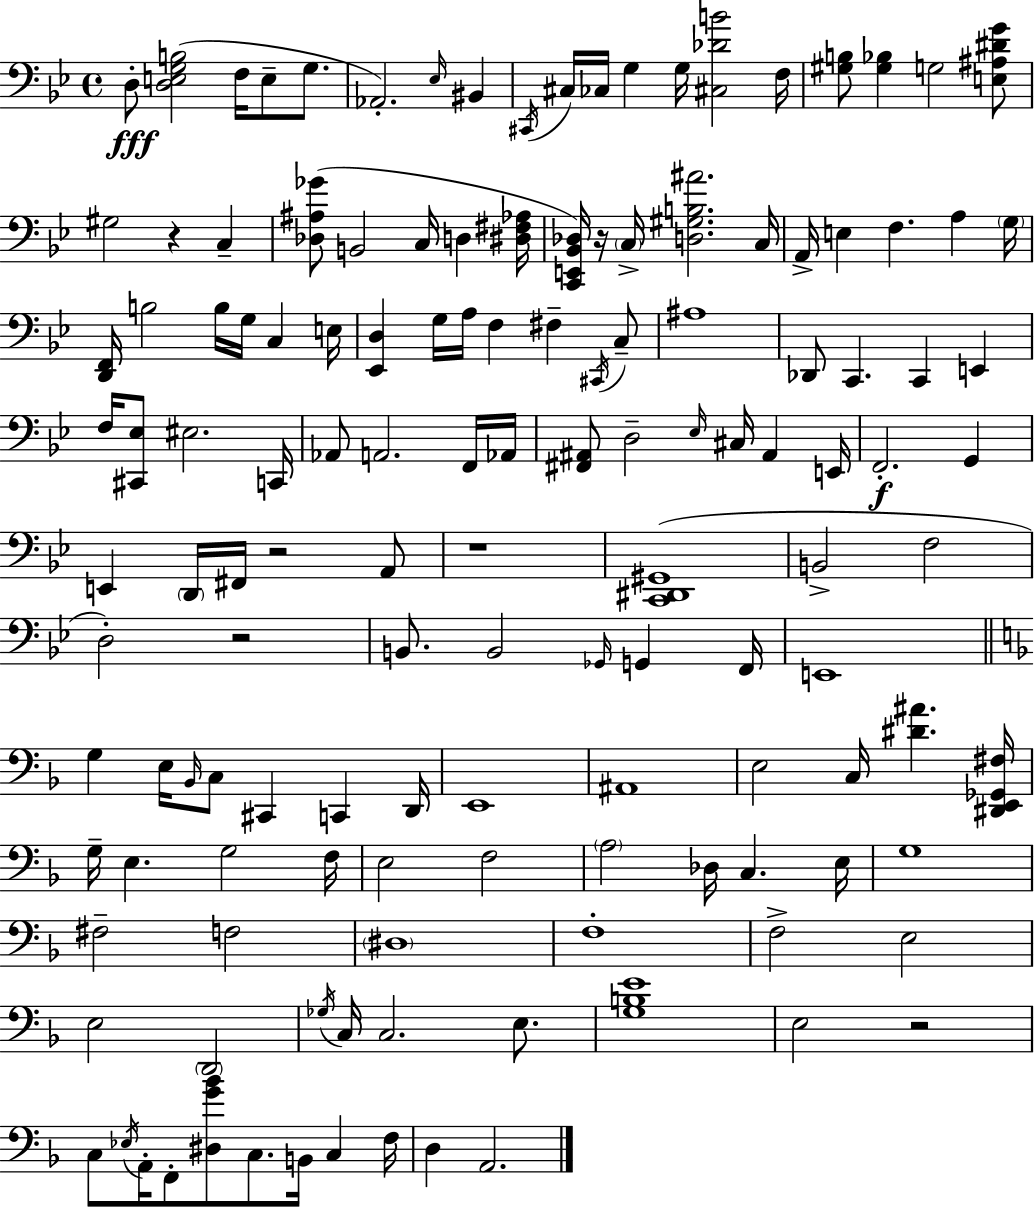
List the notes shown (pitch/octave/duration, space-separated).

D3/e [D3,E3,G3,B3]/h F3/s E3/e G3/e. Ab2/h. {Eb3/s} B#2/q {C#2/s} C#3/s Cb3/s G3/q G3/s [C#3,Db4,B4]/h F3/s [G#3,B3]/e [G#3,Bb3]/q G3/h [E3,A#3,D#4,G4]/e G#3/h R/q C3/q [Db3,A#3,Gb4]/e B2/h C3/s D3/q [D#3,F#3,Ab3]/s [C2,E2,Bb2,Db3]/s R/s C3/s [D3,G#3,B3,A#4]/h. C3/s A2/s E3/q F3/q. A3/q G3/s [D2,F2]/s B3/h B3/s G3/s C3/q E3/s [Eb2,D3]/q G3/s A3/s F3/q F#3/q {C#2/s} C3/e A#3/w Db2/e C2/q. C2/q E2/q F3/s [C#2,Eb3]/e E#3/h. C2/s Ab2/e A2/h. F2/s Ab2/s [F#2,A#2]/e D3/h {Eb3/s} C#3/s A#2/q E2/s F2/h. G2/q E2/q D2/s F#2/s R/h A2/e R/w [C2,D#2,G#2]/w B2/h F3/h D3/h R/h B2/e. B2/h {Gb2/s} G2/q F2/s E2/w G3/q E3/s {Bb2/s} C3/e C#2/q C2/q D2/s E2/w A#2/w E3/h C3/s [D#4,A#4]/q. [D#2,E2,Gb2,F#3]/s G3/s E3/q. G3/h F3/s E3/h F3/h A3/h Db3/s C3/q. E3/s G3/w F#3/h F3/h D#3/w F3/w F3/h E3/h E3/h D2/h {Gb3/s} C3/s C3/h. E3/e. [G3,B3,E4]/w E3/h R/h C3/e {Eb3/s} A2/s F2/e [D#3,G4,Bb4]/e C3/e. B2/s C3/q F3/s D3/q A2/h.